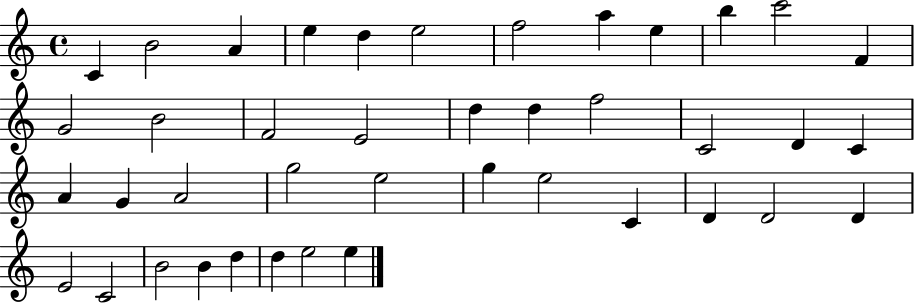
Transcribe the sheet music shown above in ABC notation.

X:1
T:
M:C
L:1/8
K:C
C2 B4 A2 | e2 d2 e4 | f4 a2 e2 | b2 c'4 F2 |
G4 B4 | F4 E4 | d2 d2 f4 | C4 D2 C2 |
A2 G2 A4 | g4 e4 | g2 e4 C2 | D2 D4 D2 |
E4 C4 | B4 B2 d2 | d2 e4 e2 |]